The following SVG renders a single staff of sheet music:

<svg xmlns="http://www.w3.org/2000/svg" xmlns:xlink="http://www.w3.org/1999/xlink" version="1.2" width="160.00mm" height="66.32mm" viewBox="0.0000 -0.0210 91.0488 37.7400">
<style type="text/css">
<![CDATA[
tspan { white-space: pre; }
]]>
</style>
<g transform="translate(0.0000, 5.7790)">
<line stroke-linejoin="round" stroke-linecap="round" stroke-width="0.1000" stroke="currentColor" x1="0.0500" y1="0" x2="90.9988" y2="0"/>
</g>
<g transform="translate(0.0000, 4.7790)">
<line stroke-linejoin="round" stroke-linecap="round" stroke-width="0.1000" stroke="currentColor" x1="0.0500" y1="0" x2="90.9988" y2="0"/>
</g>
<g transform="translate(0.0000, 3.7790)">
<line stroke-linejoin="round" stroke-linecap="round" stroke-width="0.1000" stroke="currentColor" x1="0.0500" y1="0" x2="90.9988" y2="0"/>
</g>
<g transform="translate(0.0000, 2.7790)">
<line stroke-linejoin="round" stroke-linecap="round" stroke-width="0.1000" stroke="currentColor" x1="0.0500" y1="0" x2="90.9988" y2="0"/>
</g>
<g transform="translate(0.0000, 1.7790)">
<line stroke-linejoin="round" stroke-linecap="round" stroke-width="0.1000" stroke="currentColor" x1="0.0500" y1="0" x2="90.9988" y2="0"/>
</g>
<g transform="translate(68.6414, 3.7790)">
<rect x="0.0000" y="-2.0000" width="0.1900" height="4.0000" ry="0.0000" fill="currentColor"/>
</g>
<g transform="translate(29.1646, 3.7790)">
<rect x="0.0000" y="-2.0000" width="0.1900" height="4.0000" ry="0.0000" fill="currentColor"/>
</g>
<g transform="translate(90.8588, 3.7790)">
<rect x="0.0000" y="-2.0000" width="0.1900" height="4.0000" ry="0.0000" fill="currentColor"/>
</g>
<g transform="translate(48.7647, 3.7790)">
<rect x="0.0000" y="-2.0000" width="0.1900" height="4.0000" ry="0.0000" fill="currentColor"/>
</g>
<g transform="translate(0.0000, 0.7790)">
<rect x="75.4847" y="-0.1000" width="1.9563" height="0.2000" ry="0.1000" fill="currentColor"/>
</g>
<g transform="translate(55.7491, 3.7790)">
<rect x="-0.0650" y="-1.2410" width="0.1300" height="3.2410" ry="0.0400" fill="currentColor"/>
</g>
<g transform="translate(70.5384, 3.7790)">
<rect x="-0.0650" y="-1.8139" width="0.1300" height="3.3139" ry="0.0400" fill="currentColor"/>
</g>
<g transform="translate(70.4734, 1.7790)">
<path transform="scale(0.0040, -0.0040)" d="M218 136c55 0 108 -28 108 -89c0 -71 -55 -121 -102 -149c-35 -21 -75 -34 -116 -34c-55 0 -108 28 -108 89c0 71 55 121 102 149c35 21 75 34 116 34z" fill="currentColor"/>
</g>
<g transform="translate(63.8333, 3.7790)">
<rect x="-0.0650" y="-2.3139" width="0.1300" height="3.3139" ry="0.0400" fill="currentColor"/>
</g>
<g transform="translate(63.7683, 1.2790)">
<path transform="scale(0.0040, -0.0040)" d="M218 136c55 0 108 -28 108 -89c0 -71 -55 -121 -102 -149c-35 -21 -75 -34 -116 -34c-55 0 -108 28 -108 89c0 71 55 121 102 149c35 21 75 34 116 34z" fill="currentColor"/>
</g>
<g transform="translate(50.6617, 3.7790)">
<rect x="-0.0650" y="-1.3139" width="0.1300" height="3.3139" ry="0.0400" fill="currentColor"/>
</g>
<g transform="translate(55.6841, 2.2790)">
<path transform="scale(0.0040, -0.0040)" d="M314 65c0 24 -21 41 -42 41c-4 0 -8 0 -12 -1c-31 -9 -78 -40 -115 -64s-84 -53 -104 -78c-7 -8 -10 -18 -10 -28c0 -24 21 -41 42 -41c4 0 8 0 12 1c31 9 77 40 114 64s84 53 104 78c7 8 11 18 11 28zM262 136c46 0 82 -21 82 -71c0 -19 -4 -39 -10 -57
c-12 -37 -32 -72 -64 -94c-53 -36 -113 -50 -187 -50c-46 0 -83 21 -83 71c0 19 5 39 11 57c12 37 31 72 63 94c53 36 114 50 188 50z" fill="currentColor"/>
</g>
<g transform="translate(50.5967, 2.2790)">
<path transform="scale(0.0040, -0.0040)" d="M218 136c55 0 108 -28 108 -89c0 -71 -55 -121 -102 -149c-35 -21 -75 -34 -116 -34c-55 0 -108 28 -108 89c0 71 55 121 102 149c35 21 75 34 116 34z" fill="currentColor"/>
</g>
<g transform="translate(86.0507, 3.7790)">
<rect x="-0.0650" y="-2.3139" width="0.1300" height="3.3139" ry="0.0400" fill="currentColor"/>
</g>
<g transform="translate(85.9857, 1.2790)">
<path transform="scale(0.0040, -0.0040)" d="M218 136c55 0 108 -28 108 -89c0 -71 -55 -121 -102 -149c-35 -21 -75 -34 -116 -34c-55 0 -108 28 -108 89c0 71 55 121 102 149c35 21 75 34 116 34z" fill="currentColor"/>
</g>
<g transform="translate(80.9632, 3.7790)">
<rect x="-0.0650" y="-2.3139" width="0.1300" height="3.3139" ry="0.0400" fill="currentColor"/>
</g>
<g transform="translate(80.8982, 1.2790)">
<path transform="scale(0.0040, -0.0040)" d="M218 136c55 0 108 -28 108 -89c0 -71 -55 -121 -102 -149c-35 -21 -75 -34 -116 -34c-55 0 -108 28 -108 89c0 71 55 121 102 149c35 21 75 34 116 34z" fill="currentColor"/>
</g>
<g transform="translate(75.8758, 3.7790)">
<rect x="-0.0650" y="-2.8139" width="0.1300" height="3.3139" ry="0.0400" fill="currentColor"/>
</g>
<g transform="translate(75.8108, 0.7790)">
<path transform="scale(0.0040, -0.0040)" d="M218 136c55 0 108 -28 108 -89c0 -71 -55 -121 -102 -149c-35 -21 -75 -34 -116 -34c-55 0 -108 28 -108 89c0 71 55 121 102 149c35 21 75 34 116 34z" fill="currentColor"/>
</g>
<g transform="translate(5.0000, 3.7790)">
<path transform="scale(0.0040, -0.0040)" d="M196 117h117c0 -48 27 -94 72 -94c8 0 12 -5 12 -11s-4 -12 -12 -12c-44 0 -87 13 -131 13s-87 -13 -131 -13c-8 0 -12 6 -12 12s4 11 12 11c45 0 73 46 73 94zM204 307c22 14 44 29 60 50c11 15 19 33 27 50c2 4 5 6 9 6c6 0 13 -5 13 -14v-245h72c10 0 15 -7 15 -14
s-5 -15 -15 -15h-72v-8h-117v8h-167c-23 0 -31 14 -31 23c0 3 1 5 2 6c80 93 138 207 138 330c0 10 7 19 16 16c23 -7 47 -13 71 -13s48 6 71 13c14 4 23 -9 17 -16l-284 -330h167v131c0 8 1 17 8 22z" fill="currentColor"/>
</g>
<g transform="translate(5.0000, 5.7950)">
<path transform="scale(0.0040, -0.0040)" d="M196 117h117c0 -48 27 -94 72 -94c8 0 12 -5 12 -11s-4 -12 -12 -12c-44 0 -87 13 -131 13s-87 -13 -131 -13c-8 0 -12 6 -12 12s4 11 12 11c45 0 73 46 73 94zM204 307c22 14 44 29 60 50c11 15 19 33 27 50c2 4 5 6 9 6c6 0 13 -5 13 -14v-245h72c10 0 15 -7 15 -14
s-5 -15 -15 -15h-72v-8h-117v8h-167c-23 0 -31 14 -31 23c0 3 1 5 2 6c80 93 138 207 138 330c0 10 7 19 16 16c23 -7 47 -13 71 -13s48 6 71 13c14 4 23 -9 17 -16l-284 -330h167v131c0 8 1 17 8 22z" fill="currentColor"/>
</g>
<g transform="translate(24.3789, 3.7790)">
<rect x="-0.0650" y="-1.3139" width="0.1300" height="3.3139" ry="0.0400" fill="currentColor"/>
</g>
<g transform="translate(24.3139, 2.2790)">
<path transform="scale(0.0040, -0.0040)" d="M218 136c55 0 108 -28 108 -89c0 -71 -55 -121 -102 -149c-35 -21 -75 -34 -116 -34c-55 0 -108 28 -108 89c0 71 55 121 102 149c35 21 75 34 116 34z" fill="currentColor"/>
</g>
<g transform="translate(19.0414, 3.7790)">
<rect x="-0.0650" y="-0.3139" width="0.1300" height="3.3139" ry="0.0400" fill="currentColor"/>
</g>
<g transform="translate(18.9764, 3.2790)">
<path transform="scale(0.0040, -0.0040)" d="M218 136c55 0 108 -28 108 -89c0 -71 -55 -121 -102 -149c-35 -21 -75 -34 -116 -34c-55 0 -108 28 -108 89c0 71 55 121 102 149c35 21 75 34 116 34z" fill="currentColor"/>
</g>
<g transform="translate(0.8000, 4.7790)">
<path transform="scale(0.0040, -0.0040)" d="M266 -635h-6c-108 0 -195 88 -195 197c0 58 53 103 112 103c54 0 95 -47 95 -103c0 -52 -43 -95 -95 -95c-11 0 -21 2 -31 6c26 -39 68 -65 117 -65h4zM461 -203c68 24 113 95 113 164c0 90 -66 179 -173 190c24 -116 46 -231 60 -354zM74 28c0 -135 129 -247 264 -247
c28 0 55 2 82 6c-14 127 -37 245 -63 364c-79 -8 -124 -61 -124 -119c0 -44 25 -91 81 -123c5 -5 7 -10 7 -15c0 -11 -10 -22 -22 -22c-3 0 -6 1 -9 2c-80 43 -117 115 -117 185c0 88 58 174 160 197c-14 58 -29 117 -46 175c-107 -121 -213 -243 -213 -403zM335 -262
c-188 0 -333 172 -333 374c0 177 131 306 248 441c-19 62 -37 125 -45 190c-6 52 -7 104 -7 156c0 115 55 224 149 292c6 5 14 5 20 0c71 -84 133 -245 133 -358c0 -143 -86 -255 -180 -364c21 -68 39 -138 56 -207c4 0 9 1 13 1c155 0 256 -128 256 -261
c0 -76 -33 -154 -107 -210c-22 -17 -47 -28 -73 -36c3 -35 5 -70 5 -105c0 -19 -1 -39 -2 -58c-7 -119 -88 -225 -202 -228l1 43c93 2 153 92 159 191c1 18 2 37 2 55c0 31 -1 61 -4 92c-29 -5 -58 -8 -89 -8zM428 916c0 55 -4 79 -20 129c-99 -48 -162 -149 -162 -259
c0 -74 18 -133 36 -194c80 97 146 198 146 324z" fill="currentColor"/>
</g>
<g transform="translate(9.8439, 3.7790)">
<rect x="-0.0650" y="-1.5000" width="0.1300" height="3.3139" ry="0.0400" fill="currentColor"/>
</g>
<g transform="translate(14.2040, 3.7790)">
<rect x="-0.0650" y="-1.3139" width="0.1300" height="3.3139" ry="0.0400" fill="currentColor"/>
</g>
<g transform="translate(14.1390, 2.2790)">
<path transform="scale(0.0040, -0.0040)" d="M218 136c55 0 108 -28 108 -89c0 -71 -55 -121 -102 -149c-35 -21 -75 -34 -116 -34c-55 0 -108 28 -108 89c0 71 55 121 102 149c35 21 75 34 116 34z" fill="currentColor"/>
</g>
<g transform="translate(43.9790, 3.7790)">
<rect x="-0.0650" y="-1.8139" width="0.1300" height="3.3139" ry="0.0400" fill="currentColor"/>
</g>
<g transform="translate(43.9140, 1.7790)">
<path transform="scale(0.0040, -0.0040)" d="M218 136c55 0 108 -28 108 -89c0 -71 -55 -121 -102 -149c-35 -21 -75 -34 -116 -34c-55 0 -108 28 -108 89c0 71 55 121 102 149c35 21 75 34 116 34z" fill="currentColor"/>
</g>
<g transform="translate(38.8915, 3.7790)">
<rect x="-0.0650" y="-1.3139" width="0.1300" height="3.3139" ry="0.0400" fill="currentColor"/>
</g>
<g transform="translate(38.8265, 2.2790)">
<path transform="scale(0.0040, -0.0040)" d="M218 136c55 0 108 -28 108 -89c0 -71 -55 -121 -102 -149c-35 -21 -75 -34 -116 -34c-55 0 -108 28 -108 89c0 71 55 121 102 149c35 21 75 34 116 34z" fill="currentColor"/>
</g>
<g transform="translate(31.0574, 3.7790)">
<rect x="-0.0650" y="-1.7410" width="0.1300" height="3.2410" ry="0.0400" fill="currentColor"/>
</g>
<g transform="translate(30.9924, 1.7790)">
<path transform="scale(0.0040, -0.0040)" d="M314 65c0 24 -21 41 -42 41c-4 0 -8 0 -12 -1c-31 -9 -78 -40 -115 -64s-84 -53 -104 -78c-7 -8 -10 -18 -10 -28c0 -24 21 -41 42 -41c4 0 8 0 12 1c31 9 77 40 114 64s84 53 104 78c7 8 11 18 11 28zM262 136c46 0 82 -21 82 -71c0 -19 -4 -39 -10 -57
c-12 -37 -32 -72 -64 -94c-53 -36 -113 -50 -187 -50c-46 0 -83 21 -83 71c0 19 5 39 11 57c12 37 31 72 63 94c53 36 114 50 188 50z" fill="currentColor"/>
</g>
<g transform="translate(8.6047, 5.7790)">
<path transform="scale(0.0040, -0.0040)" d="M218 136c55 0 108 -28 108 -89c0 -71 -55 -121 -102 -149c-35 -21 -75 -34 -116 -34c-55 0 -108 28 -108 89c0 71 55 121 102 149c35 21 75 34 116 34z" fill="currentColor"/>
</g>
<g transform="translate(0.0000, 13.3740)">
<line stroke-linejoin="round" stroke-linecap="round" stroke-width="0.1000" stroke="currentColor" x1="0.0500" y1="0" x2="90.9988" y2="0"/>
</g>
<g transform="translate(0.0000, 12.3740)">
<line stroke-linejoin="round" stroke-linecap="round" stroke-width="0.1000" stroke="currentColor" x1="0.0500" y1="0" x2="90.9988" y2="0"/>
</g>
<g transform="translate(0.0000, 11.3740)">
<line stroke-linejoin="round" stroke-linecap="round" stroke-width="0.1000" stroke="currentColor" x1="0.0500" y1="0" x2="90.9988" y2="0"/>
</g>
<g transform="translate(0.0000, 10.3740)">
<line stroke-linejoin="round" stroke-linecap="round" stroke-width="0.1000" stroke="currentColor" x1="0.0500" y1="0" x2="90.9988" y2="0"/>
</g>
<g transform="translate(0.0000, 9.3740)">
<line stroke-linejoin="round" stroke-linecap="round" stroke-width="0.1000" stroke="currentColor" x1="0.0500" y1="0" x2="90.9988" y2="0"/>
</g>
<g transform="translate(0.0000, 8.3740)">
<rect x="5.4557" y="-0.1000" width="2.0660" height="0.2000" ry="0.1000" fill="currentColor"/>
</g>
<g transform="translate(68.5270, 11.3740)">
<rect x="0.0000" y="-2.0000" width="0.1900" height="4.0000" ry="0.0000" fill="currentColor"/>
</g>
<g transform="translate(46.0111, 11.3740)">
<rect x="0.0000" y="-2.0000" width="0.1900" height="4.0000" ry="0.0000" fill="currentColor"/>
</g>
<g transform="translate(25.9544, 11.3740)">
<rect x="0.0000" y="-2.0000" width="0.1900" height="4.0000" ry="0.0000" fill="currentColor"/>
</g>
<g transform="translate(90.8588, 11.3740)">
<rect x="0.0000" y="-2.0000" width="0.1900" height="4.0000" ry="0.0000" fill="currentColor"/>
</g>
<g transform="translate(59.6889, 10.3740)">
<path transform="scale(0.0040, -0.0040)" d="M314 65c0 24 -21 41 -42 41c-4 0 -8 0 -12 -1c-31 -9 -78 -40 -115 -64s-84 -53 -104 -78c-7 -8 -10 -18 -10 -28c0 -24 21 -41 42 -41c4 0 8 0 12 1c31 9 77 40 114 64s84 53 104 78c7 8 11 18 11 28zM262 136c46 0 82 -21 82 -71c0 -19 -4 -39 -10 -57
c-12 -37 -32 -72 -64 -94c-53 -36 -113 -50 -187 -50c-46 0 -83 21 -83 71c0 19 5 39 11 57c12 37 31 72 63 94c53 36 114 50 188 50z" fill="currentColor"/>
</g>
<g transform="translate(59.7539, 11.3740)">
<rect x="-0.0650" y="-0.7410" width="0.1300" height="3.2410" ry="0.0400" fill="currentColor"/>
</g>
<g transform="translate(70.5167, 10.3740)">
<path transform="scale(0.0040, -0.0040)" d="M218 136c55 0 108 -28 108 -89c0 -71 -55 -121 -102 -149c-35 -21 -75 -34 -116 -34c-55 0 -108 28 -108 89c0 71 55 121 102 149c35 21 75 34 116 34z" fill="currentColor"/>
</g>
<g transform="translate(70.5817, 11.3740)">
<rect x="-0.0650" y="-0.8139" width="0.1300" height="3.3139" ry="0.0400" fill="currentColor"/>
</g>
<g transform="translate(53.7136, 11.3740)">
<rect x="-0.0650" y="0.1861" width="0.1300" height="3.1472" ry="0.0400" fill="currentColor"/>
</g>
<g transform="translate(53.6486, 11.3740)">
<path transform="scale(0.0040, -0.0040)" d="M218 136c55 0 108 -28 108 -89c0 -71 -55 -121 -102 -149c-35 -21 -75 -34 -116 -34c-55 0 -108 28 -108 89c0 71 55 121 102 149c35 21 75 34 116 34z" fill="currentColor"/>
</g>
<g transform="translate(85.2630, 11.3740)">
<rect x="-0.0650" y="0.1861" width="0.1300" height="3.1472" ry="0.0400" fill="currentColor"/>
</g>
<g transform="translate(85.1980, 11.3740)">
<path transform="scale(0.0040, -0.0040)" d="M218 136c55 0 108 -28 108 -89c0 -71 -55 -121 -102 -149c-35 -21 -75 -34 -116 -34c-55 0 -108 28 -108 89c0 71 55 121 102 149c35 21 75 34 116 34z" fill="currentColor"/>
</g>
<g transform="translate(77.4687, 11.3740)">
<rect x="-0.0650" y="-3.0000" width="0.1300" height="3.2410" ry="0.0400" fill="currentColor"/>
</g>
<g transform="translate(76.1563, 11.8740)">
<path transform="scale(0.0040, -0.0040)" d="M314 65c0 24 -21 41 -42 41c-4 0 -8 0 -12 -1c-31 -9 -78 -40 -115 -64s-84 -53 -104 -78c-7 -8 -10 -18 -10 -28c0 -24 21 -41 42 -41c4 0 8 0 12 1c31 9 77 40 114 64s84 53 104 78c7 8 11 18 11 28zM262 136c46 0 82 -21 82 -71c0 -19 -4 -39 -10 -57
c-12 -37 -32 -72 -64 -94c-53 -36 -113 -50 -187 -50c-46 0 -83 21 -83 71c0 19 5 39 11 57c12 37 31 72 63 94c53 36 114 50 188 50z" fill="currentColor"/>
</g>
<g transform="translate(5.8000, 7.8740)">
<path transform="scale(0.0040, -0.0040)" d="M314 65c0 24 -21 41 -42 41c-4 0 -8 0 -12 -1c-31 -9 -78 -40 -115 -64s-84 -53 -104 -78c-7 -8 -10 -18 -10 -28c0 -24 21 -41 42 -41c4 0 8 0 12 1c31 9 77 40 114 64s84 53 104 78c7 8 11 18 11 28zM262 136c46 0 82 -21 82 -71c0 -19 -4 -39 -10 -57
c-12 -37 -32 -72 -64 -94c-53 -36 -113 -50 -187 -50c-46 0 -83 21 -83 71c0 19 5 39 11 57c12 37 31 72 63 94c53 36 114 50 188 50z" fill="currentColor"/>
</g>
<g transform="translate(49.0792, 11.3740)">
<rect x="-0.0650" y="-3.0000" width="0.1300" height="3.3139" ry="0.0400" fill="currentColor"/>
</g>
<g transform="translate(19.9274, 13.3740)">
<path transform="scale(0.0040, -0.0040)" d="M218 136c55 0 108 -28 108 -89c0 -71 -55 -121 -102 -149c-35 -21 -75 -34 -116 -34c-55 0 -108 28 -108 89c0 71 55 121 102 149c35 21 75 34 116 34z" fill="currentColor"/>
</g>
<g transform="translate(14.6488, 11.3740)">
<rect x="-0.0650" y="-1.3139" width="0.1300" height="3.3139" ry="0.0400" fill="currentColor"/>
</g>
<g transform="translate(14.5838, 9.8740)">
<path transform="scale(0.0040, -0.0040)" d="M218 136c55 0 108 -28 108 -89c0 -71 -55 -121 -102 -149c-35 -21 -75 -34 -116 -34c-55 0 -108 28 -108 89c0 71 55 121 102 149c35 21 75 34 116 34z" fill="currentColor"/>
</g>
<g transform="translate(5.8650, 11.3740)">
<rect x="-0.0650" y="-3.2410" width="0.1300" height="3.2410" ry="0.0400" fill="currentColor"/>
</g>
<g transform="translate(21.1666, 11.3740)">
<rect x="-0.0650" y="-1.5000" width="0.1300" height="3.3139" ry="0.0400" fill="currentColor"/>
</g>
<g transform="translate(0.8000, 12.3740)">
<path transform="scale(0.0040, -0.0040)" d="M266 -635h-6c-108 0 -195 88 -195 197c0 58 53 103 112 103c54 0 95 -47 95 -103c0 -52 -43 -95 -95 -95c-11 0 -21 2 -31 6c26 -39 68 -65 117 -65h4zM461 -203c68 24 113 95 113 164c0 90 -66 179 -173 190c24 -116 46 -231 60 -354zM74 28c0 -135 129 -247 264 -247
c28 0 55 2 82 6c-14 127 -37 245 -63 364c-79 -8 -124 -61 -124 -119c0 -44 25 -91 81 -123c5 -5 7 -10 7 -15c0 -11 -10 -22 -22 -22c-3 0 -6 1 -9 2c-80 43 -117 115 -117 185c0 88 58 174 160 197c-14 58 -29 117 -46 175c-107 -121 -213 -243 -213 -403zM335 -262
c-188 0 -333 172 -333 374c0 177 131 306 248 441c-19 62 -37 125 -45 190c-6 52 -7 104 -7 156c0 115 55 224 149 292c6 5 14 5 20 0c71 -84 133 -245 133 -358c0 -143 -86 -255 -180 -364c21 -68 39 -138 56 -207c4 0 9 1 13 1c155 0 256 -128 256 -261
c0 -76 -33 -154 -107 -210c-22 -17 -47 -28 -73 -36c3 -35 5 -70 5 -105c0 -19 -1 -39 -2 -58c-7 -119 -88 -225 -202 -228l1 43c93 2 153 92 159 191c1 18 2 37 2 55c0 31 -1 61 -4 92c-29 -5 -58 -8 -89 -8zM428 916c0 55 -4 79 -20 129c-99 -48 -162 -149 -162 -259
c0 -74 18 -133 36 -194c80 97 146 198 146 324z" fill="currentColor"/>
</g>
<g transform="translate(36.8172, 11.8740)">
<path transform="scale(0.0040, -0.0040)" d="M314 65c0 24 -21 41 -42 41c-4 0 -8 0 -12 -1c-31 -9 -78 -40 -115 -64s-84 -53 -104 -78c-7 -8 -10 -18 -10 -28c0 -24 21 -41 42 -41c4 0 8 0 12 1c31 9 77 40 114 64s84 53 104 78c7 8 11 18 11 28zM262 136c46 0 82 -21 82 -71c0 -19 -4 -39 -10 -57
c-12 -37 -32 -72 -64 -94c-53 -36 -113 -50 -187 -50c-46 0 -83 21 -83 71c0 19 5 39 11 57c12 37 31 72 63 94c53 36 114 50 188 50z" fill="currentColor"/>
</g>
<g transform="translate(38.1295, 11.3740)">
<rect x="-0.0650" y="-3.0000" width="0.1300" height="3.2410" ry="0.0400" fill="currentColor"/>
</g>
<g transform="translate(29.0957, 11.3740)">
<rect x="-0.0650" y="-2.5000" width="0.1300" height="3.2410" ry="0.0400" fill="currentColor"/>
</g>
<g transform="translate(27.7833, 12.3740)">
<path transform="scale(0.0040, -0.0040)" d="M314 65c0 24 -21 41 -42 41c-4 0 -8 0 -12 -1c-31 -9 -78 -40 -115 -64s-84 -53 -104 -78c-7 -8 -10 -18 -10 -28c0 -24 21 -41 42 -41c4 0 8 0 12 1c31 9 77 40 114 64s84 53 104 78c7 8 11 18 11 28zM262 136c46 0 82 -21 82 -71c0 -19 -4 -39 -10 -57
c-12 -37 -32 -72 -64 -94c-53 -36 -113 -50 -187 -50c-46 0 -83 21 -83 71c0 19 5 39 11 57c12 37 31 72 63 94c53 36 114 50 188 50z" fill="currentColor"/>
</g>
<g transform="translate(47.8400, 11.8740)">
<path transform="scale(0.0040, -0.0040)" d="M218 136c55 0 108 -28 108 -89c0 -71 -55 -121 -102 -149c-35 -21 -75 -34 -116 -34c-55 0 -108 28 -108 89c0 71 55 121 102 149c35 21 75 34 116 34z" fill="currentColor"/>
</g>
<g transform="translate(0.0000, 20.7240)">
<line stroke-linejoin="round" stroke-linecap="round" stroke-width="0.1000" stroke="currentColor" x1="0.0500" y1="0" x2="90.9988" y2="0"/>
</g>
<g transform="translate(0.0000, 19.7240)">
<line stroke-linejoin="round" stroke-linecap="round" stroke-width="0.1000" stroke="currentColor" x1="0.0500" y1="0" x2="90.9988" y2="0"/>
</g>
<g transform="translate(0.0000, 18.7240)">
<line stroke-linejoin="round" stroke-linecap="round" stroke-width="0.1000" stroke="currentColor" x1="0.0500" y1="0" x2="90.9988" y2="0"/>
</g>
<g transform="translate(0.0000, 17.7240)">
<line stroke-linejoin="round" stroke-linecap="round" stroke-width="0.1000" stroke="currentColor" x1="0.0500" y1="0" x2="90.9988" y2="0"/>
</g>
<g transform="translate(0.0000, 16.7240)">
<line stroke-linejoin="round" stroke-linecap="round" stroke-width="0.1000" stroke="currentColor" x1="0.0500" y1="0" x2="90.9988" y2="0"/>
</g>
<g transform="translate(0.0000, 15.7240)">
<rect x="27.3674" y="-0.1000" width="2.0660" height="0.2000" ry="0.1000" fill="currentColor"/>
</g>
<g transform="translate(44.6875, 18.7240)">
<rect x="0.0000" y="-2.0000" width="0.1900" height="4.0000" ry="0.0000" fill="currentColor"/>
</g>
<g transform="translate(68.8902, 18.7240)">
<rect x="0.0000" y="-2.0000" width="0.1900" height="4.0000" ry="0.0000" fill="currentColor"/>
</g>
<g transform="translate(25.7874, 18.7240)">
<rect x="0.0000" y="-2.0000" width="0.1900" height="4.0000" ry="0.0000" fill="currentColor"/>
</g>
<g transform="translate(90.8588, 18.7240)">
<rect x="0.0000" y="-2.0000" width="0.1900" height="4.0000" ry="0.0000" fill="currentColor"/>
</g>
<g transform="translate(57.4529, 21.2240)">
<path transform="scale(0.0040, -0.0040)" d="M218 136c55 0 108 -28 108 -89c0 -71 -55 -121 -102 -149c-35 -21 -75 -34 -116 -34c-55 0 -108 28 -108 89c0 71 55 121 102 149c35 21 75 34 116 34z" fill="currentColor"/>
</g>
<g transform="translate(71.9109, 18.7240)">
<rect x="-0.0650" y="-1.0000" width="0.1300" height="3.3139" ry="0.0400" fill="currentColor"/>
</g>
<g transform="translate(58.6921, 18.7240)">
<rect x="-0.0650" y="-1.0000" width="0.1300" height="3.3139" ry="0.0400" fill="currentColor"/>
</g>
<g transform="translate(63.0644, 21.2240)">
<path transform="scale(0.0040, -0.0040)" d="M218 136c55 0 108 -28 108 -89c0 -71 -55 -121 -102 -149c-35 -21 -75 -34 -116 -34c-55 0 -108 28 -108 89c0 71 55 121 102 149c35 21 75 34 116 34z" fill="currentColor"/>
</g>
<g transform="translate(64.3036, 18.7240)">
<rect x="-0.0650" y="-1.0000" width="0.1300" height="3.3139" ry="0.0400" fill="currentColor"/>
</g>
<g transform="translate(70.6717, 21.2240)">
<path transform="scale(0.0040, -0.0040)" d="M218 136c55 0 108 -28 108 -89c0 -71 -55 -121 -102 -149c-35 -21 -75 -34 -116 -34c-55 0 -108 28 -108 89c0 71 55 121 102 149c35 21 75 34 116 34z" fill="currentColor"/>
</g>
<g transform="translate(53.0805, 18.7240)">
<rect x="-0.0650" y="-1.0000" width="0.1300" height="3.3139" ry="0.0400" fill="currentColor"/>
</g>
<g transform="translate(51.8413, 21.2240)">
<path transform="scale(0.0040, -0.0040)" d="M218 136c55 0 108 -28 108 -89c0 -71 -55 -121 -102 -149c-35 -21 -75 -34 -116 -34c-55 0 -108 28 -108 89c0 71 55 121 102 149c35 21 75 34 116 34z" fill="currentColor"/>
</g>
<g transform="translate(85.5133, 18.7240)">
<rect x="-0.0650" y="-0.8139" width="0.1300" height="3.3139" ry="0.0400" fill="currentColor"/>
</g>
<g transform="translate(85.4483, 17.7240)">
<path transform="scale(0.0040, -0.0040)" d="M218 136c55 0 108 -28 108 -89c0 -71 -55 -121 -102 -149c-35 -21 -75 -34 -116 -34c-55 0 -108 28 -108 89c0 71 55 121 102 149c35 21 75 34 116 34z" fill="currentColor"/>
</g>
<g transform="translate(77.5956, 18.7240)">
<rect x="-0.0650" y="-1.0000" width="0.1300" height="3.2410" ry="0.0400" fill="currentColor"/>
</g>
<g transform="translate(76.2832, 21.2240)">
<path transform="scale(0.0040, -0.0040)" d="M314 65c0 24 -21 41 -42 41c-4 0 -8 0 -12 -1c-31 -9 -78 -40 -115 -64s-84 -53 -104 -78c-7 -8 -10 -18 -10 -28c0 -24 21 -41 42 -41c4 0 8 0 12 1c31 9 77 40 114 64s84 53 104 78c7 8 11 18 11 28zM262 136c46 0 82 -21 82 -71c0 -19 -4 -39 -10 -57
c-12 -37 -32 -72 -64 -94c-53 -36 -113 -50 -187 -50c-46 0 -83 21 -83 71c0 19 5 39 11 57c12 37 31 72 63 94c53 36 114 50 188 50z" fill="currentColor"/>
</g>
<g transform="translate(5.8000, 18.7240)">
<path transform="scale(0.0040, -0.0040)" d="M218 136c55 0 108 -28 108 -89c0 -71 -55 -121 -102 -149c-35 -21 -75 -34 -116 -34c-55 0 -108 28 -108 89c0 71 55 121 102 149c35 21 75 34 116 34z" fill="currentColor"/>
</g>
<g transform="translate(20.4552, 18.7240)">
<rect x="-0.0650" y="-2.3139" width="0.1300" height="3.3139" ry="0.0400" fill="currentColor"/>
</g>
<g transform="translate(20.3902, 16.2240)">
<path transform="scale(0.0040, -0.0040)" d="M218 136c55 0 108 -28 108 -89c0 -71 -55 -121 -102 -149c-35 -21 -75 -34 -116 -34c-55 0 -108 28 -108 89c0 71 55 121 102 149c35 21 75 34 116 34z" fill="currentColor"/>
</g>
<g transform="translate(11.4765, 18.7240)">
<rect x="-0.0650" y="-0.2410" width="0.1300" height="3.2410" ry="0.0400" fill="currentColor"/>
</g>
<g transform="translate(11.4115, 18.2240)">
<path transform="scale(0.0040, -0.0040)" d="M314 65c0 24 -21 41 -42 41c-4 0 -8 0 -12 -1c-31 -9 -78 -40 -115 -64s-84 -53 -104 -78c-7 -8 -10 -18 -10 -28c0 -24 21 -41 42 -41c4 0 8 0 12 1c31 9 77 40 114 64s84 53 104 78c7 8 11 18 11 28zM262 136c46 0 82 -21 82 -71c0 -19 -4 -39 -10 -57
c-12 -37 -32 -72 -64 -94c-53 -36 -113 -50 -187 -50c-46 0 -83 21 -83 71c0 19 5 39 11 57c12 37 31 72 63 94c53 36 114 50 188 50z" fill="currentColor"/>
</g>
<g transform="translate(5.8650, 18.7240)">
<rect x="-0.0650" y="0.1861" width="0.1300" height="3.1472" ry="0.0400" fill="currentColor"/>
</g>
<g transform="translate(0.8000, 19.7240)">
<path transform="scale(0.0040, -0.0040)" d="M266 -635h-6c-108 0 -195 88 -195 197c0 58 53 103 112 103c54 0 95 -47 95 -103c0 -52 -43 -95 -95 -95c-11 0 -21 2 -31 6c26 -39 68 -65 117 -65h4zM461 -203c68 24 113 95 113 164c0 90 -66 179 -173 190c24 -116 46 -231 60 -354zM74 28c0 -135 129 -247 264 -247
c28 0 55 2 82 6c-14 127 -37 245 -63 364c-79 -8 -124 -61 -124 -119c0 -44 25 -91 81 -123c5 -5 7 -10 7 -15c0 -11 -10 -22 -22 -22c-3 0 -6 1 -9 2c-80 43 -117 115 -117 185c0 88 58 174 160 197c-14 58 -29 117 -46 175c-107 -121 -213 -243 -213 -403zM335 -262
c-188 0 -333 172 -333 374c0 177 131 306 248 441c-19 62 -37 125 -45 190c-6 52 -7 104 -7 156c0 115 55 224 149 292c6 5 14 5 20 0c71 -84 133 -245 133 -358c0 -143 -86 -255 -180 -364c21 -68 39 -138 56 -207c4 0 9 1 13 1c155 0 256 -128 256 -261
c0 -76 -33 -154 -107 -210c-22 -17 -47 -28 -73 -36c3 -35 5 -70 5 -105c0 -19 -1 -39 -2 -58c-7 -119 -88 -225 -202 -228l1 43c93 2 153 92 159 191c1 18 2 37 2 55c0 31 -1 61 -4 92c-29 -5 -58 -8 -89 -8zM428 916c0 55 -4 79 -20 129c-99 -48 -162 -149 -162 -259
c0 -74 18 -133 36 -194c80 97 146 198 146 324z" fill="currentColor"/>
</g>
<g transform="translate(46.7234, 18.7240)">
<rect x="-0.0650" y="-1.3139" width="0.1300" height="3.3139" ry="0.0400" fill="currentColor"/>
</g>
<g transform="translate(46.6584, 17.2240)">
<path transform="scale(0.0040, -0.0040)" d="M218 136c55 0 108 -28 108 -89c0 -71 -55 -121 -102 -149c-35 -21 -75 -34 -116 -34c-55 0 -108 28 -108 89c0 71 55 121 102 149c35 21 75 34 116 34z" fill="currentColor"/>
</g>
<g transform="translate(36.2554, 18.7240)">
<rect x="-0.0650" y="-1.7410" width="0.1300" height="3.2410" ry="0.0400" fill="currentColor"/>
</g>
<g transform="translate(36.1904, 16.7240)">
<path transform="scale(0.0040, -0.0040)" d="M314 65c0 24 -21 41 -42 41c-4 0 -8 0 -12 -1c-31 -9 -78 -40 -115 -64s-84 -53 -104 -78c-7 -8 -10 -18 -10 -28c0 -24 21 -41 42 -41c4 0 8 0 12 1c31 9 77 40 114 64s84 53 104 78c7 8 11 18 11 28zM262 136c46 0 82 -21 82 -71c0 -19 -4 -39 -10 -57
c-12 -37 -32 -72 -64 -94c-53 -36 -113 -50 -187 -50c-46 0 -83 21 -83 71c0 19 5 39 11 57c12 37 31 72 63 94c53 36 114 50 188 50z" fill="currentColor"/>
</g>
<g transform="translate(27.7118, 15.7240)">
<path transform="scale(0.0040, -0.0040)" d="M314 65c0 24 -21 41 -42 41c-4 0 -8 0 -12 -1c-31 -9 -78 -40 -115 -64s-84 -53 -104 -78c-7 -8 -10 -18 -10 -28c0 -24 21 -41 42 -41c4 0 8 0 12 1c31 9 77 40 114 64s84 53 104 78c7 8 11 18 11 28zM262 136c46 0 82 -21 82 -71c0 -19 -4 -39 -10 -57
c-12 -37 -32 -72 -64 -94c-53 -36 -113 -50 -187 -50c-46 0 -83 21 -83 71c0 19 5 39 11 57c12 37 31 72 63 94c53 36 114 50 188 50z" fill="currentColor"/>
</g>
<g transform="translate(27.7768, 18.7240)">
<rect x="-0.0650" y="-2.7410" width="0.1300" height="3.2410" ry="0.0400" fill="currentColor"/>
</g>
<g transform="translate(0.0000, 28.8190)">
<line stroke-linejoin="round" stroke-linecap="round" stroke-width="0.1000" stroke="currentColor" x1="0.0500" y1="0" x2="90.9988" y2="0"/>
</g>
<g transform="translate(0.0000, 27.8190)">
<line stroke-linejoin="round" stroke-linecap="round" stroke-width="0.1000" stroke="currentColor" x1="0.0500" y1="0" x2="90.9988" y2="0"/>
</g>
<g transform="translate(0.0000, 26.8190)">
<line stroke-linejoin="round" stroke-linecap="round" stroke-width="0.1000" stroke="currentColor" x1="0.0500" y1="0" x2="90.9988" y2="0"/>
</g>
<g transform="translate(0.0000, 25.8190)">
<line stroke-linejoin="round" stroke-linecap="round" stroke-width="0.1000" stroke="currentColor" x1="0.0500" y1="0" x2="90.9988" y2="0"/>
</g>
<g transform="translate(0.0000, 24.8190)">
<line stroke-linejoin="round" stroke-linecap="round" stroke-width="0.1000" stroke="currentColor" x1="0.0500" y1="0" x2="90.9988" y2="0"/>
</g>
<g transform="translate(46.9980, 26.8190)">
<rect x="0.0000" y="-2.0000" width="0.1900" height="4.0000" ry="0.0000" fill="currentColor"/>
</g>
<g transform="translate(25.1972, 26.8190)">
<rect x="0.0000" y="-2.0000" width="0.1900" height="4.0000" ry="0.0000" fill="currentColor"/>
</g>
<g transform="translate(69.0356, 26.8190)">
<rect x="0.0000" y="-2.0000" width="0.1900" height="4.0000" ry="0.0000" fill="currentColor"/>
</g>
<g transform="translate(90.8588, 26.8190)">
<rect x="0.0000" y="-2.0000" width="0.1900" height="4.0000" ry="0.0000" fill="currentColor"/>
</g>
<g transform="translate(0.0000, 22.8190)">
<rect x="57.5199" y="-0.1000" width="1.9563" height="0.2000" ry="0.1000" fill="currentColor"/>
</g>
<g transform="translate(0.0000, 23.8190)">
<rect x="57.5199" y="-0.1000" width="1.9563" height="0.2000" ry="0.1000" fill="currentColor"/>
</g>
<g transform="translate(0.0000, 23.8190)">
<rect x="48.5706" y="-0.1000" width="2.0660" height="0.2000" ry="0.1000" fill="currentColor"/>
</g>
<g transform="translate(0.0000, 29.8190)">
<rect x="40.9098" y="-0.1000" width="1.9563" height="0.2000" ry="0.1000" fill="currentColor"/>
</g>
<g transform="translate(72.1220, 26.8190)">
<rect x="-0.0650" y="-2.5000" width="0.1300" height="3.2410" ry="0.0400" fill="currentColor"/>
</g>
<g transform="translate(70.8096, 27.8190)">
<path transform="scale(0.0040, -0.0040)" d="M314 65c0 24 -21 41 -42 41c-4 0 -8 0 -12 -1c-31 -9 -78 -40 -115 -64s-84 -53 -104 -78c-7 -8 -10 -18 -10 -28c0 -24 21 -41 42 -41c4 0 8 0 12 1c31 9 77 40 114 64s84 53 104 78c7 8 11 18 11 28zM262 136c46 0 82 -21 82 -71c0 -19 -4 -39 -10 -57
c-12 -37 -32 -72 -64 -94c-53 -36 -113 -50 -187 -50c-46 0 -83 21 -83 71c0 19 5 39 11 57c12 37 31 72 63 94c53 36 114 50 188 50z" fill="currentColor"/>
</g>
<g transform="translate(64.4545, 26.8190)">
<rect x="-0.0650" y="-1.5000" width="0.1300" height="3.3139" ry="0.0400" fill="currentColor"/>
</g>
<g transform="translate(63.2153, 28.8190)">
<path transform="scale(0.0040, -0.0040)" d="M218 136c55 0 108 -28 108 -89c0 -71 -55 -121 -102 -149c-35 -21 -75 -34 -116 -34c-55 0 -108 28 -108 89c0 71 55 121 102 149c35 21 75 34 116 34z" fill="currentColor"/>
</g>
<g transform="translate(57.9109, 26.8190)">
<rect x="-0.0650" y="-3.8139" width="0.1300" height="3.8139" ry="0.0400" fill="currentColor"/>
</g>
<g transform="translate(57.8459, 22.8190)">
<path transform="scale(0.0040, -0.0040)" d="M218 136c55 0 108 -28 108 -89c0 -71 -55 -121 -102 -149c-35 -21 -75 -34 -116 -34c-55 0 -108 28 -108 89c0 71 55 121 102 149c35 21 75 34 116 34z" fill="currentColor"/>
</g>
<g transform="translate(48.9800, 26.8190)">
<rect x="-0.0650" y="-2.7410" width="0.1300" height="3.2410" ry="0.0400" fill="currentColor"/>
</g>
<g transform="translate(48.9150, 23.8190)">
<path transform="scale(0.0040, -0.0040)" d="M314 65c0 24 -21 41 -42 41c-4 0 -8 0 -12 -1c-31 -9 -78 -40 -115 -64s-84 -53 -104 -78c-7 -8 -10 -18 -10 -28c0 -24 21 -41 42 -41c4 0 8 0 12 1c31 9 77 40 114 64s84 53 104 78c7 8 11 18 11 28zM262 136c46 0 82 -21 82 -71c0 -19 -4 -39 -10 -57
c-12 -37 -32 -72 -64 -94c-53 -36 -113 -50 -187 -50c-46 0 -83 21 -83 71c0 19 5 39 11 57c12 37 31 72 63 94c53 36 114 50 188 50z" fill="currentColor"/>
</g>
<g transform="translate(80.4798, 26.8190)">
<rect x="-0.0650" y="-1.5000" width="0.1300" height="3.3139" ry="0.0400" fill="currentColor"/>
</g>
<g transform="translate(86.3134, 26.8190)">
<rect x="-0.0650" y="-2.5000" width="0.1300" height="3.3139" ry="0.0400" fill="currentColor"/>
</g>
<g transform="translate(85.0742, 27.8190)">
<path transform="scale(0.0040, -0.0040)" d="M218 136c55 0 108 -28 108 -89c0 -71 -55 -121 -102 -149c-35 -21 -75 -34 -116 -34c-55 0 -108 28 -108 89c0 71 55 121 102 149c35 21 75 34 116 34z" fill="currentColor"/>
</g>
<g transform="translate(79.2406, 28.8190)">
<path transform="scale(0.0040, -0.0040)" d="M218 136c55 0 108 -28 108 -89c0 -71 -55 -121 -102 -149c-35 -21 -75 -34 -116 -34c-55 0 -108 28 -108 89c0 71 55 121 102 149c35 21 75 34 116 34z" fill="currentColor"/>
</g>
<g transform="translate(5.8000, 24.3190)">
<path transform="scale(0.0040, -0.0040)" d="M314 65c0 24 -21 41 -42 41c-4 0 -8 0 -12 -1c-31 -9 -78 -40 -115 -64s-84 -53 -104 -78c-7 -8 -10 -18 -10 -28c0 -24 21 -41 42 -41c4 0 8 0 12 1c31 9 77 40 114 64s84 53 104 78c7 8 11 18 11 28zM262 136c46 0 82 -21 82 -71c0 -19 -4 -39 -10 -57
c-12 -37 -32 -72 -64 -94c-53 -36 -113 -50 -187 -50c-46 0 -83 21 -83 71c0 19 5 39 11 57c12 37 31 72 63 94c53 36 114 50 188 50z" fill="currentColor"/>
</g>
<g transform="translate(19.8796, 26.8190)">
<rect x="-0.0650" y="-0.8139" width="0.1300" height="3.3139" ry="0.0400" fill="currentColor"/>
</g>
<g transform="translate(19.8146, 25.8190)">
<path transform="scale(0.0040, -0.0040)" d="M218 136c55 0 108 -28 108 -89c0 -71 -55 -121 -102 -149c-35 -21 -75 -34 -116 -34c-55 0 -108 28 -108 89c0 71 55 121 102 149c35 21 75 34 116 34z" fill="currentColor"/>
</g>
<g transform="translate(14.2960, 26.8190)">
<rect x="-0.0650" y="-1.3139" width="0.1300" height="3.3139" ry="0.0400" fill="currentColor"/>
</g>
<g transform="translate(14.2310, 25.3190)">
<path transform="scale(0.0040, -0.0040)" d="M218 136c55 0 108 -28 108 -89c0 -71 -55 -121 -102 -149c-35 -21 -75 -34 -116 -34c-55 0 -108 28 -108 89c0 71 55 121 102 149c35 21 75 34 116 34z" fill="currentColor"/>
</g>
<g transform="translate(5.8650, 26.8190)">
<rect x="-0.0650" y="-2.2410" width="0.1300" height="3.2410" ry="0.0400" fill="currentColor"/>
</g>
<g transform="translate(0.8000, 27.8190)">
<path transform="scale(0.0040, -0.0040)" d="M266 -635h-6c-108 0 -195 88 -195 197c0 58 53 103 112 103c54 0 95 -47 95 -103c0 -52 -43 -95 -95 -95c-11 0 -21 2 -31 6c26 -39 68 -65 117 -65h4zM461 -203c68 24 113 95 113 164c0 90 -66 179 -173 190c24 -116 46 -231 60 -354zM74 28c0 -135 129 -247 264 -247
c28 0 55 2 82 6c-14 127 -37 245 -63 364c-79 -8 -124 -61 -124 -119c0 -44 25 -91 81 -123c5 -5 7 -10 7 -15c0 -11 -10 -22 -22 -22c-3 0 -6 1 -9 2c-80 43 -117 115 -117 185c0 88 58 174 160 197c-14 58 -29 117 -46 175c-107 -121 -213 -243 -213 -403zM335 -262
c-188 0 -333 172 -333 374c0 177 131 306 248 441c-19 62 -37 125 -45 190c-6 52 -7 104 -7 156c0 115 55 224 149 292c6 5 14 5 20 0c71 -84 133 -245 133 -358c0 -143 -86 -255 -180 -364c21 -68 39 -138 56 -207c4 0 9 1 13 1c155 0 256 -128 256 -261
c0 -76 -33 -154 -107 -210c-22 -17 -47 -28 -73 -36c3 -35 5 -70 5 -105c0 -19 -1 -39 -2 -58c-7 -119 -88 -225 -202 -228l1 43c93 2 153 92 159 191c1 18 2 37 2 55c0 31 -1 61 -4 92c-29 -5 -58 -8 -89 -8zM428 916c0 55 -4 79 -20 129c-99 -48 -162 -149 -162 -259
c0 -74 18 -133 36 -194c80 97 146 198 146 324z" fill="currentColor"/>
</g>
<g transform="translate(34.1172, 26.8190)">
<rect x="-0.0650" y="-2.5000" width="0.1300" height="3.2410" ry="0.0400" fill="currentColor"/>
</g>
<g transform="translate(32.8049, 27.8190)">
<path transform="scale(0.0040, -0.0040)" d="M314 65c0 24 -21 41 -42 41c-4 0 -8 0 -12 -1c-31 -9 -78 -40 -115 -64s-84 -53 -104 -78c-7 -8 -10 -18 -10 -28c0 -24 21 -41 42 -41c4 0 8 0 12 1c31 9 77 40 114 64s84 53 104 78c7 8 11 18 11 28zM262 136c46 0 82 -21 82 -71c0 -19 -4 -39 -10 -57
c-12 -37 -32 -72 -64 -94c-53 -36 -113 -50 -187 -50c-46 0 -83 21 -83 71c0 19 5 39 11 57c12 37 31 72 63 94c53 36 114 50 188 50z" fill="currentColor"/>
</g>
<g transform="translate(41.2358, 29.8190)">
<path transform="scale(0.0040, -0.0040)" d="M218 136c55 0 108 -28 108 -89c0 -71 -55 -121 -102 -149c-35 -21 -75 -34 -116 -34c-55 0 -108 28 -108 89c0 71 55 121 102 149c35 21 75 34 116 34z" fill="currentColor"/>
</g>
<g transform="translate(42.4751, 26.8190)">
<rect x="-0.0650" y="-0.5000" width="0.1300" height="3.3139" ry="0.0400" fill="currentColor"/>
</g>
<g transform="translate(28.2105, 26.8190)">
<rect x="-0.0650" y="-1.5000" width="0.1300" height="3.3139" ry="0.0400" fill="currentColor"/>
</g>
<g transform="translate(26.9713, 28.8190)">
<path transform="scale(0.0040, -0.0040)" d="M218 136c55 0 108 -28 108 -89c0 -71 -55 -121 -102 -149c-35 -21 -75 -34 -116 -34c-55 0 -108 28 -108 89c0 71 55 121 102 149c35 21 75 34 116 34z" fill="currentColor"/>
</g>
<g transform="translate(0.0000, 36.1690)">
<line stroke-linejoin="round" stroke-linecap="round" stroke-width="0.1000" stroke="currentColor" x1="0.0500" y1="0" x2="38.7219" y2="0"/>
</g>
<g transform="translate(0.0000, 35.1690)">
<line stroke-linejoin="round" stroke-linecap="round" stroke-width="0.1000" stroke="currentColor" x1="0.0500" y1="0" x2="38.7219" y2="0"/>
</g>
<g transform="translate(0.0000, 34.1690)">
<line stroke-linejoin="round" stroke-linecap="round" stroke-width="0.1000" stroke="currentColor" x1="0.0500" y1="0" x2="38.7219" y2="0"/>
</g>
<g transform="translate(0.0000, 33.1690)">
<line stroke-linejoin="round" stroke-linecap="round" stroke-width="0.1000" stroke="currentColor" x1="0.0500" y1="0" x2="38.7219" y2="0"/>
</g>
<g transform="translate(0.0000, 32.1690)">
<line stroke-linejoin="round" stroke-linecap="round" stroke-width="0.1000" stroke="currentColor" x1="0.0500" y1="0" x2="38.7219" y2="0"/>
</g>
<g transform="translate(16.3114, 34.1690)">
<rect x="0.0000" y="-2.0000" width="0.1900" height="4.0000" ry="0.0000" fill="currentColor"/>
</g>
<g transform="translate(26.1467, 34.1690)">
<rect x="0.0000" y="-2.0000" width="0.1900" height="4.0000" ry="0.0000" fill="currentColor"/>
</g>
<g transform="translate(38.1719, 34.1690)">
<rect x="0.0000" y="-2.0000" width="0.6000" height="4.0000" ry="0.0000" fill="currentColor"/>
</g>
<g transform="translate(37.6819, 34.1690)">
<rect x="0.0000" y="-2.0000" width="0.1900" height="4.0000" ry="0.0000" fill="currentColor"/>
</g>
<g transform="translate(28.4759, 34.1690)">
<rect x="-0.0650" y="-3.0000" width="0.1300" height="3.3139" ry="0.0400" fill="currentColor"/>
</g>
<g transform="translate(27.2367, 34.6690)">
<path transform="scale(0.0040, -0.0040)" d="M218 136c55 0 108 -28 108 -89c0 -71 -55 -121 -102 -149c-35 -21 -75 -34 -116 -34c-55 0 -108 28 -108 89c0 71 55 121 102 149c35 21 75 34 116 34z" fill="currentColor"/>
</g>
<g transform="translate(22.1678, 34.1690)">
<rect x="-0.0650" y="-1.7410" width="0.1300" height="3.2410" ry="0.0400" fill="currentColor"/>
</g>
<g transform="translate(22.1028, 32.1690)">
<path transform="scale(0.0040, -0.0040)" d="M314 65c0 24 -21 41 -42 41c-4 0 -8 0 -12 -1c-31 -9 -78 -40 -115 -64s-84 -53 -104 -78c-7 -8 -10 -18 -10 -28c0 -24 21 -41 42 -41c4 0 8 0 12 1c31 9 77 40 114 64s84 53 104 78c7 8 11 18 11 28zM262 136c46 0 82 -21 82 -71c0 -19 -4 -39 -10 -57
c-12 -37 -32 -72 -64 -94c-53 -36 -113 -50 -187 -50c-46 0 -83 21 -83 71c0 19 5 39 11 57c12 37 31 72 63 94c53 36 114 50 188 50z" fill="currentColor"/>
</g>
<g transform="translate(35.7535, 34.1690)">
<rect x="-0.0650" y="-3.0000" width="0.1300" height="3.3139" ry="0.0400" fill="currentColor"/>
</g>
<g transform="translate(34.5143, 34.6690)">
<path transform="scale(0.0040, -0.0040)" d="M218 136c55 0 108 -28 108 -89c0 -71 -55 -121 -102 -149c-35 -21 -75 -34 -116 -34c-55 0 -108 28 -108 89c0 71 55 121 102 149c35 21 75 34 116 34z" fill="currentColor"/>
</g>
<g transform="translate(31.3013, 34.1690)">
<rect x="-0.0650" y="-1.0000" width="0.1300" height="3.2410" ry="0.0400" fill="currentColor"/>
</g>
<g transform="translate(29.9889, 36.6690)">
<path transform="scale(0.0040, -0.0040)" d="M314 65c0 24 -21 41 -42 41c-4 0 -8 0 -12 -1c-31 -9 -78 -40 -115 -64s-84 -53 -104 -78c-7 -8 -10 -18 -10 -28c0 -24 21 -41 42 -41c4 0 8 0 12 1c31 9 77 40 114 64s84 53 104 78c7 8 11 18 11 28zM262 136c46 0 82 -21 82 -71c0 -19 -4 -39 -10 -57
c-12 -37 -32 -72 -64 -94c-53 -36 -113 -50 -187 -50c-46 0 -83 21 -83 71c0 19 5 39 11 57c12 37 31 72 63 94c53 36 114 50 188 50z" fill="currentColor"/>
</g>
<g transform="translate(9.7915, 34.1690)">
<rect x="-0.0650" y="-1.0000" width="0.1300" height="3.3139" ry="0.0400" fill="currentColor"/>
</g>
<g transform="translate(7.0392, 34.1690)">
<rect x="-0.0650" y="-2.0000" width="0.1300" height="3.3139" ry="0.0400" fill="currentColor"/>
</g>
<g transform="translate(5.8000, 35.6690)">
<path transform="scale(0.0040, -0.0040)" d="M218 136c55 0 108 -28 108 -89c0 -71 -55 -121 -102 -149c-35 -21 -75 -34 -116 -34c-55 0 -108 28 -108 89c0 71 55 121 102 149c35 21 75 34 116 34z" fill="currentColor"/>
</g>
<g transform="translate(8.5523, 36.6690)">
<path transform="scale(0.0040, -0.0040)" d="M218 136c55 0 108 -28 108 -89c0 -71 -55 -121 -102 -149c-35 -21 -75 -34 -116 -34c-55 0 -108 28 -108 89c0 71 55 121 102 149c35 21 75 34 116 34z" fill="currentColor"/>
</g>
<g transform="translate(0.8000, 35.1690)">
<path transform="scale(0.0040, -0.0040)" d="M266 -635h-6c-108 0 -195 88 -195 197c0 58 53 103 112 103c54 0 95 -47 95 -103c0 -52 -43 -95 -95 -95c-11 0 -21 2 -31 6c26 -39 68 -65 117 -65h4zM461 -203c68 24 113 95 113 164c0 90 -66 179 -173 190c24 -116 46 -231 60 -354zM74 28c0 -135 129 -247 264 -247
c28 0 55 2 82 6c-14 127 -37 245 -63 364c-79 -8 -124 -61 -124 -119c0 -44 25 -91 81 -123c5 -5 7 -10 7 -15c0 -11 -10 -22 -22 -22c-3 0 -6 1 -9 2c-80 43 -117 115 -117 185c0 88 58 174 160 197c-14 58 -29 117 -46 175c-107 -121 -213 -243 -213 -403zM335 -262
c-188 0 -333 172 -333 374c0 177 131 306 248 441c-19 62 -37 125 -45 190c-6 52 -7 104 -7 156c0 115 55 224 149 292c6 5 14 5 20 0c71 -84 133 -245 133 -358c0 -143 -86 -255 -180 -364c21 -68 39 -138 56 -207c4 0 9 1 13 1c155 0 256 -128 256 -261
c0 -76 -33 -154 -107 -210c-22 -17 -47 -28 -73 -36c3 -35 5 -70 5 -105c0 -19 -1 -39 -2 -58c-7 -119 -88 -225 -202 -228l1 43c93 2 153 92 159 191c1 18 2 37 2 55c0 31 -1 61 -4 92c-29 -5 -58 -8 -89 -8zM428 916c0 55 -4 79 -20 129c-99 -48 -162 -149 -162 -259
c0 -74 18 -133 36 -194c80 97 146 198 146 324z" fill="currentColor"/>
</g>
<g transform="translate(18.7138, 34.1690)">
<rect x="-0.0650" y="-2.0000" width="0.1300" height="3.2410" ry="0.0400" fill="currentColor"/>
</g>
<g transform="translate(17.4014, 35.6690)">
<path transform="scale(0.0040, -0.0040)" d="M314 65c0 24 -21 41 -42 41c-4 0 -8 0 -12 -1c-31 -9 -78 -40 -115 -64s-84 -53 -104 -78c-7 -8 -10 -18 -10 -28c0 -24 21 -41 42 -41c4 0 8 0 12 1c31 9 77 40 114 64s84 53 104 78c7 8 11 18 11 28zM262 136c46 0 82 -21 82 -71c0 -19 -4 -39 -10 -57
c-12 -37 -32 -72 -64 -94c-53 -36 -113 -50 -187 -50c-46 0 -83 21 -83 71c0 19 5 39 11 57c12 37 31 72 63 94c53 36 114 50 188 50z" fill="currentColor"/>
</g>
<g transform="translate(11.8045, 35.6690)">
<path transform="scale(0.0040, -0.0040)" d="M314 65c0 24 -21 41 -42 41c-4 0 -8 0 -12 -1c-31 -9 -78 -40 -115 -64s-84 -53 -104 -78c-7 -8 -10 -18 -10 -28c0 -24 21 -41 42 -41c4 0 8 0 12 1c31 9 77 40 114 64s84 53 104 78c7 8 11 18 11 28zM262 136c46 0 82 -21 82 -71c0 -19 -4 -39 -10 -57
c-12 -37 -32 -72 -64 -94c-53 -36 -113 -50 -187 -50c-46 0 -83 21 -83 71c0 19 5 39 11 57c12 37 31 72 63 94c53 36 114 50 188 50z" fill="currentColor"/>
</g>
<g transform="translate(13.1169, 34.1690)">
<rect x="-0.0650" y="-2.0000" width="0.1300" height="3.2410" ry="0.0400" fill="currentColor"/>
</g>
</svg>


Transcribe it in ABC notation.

X:1
T:
M:4/4
L:1/8
K:C
E2 e2 c2 e2 | f4 e2 f2 | e2 e4 g2 | f2 a2 g2 g2 |
b4 e2 E2 | G4 A4 | A2 B2 d4 | d2 A4 B2 |
B2 c4 g2 | a4 f4 | e2 D2 D2 D2 | D2 D4 d2 |
g4 e2 d2 | E2 G4 C2 | a4 c'2 E2 | G4 E2 G2 |
F2 D2 F4 | F4 f4 | A2 D4 A2 |]